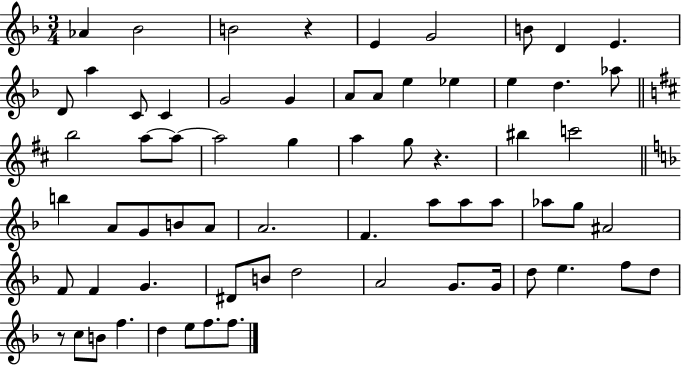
X:1
T:
M:3/4
L:1/8
K:F
_A2 B4 | =B4 z2 | E2 G4 | =B D2 E3 |
D a2 C C2 | G4 G2 | A A e2 _e2 | e2 d3 _a ||
K:Bm
b4 a- a- | a4 g2 | a2 g z3 | ^b2 =c'4 ||
K:F
=b2 A G =B A | A6 | F3 a a a | _a g ^A4 |
F F2 G3 | ^D =B =d4 | A4 G3/2 G/2 | d e3 f d |
z c =B f3 | d2 e f3/2 f3/2 |]